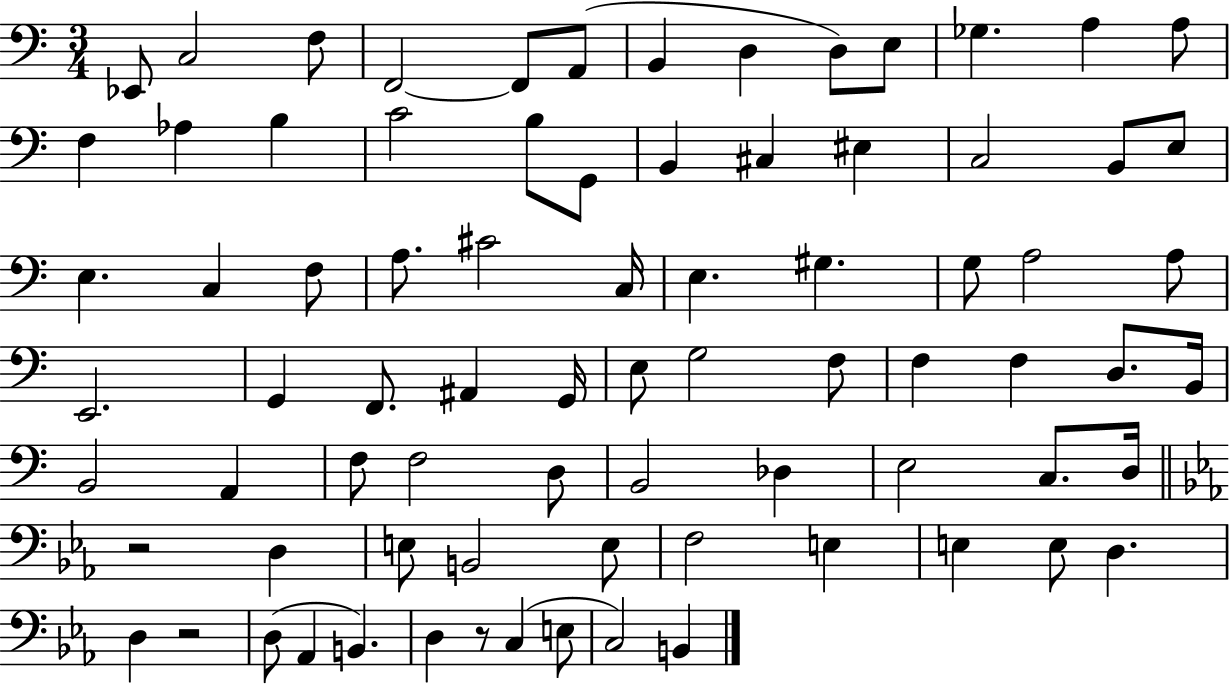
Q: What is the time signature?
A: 3/4